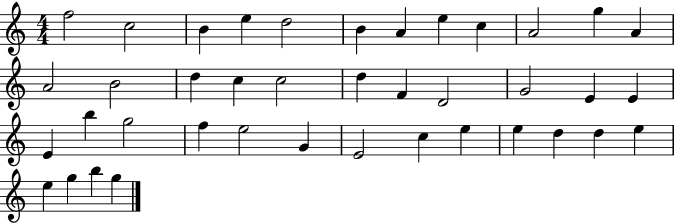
F5/h C5/h B4/q E5/q D5/h B4/q A4/q E5/q C5/q A4/h G5/q A4/q A4/h B4/h D5/q C5/q C5/h D5/q F4/q D4/h G4/h E4/q E4/q E4/q B5/q G5/h F5/q E5/h G4/q E4/h C5/q E5/q E5/q D5/q D5/q E5/q E5/q G5/q B5/q G5/q